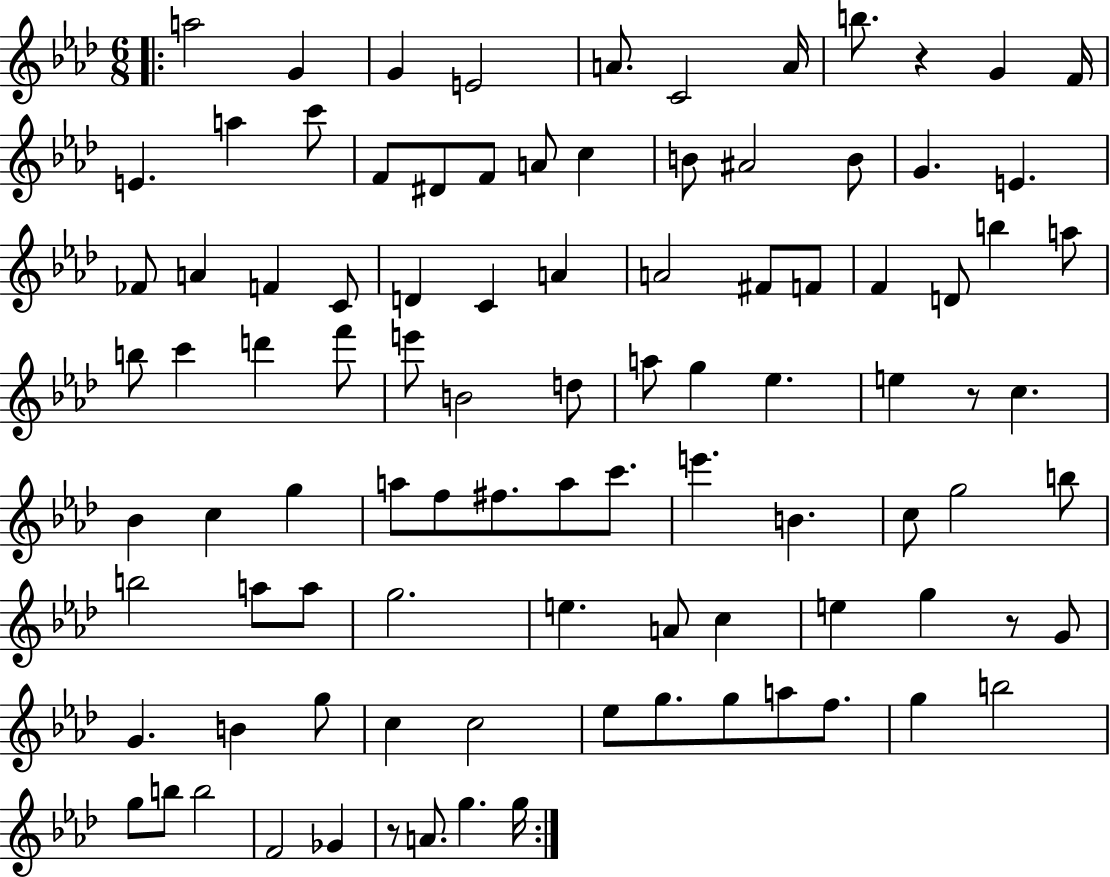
A5/h G4/q G4/q E4/h A4/e. C4/h A4/s B5/e. R/q G4/q F4/s E4/q. A5/q C6/e F4/e D#4/e F4/e A4/e C5/q B4/e A#4/h B4/e G4/q. E4/q. Fb4/e A4/q F4/q C4/e D4/q C4/q A4/q A4/h F#4/e F4/e F4/q D4/e B5/q A5/e B5/e C6/q D6/q F6/e E6/e B4/h D5/e A5/e G5/q Eb5/q. E5/q R/e C5/q. Bb4/q C5/q G5/q A5/e F5/e F#5/e. A5/e C6/e. E6/q. B4/q. C5/e G5/h B5/e B5/h A5/e A5/e G5/h. E5/q. A4/e C5/q E5/q G5/q R/e G4/e G4/q. B4/q G5/e C5/q C5/h Eb5/e G5/e. G5/e A5/e F5/e. G5/q B5/h G5/e B5/e B5/h F4/h Gb4/q R/e A4/e. G5/q. G5/s